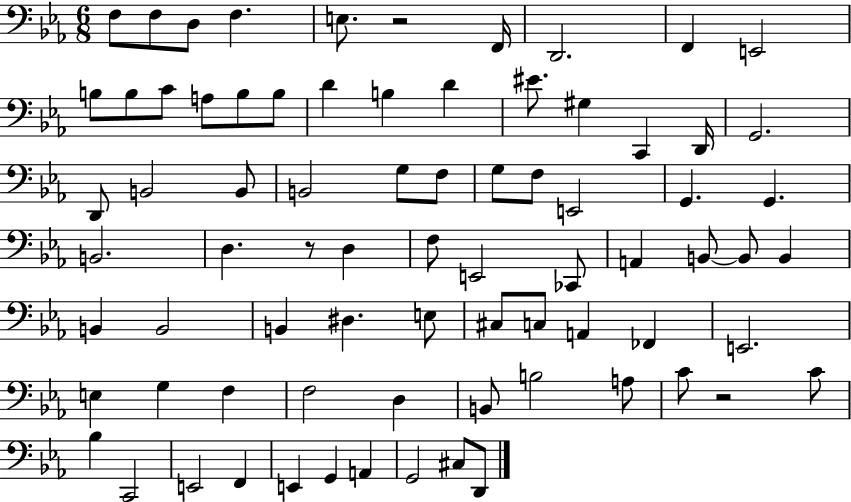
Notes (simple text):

F3/e F3/e D3/e F3/q. E3/e. R/h F2/s D2/h. F2/q E2/h B3/e B3/e C4/e A3/e B3/e B3/e D4/q B3/q D4/q E#4/e. G#3/q C2/q D2/s G2/h. D2/e B2/h B2/e B2/h G3/e F3/e G3/e F3/e E2/h G2/q. G2/q. B2/h. D3/q. R/e D3/q F3/e E2/h Cb2/e A2/q B2/e B2/e B2/q B2/q B2/h B2/q D#3/q. E3/e C#3/e C3/e A2/q Fb2/q E2/h. E3/q G3/q F3/q F3/h D3/q B2/e B3/h A3/e C4/e R/h C4/e Bb3/q C2/h E2/h F2/q E2/q G2/q A2/q G2/h C#3/e D2/e